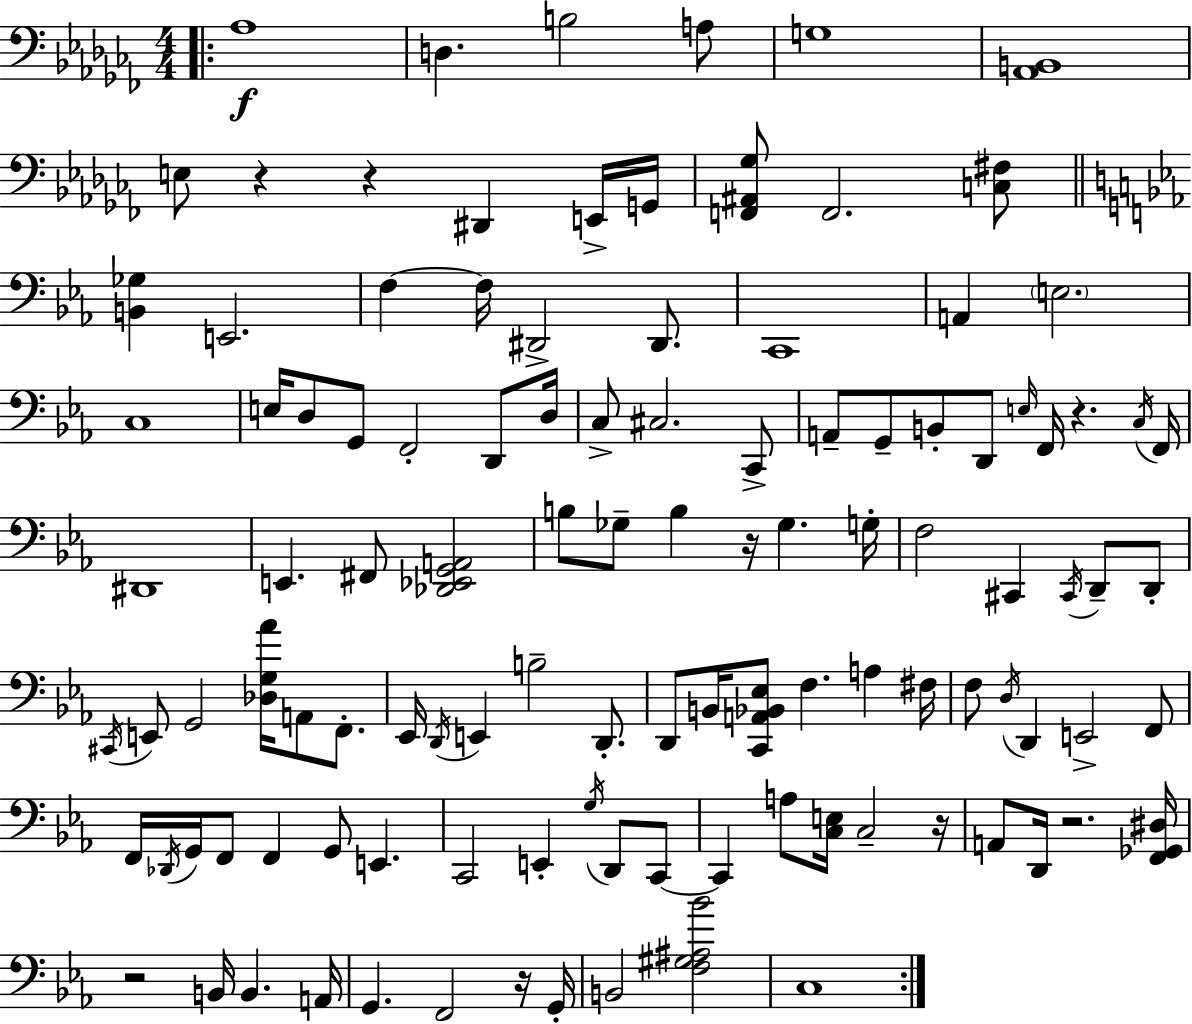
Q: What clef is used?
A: bass